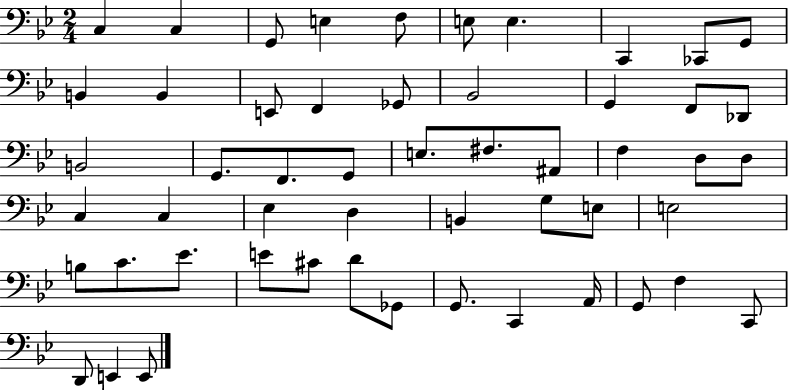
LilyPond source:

{
  \clef bass
  \numericTimeSignature
  \time 2/4
  \key bes \major
  c4 c4 | g,8 e4 f8 | e8 e4. | c,4 ces,8 g,8 | \break b,4 b,4 | e,8 f,4 ges,8 | bes,2 | g,4 f,8 des,8 | \break b,2 | g,8. f,8. g,8 | e8. fis8. ais,8 | f4 d8 d8 | \break c4 c4 | ees4 d4 | b,4 g8 e8 | e2 | \break b8 c'8. ees'8. | e'8 cis'8 d'8 ges,8 | g,8. c,4 a,16 | g,8 f4 c,8 | \break d,8 e,4 e,8 | \bar "|."
}